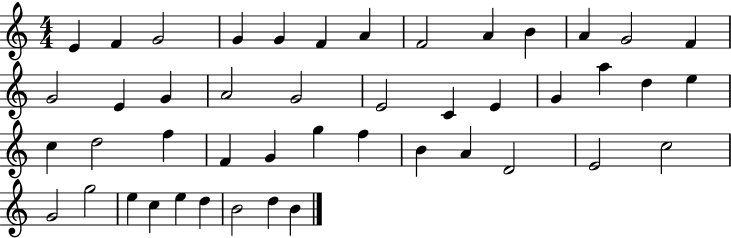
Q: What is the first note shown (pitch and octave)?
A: E4